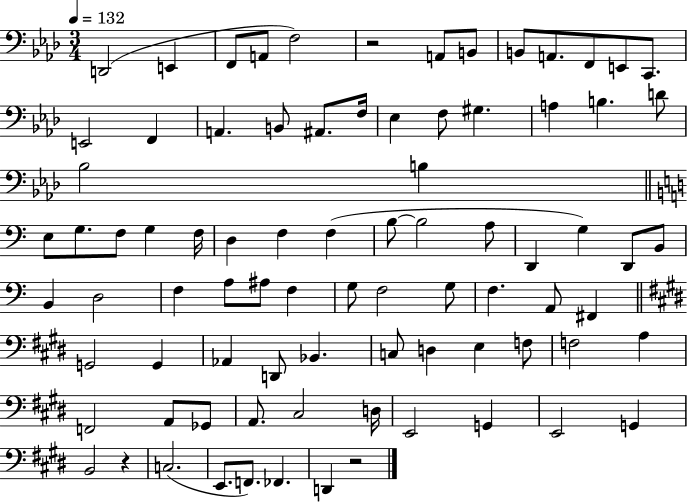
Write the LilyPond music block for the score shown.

{
  \clef bass
  \numericTimeSignature
  \time 3/4
  \key aes \major
  \tempo 4 = 132
  d,2( e,4 | f,8 a,8 f2) | r2 a,8 b,8 | b,8 a,8. f,8 e,8 c,8. | \break e,2 f,4 | a,4. b,8 ais,8. f16 | ees4 f8 gis4. | a4 b4. d'8 | \break bes2 b4 | \bar "||" \break \key a \minor e8 g8. f8 g4 f16 | d4 f4 f4( | b8~ b2 a8 | d,4 g4) d,8 b,8 | \break b,4 d2 | f4 a8 ais8 f4 | g8 f2 g8 | f4. a,8 fis,4 | \break \bar "||" \break \key e \major g,2 g,4 | aes,4 d,8 bes,4. | c8 d4 e4 f8 | f2 a4 | \break f,2 a,8 ges,8 | a,8. cis2 d16 | e,2 g,4 | e,2 g,4 | \break b,2 r4 | c2.( | e,8. f,8.) fes,4. | d,4 r2 | \break \bar "|."
}